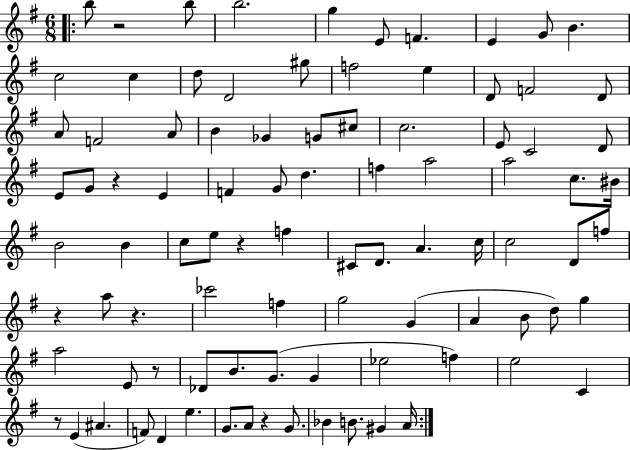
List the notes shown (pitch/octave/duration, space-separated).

B5/e R/h B5/e B5/h. G5/q E4/e F4/q. E4/q G4/e B4/q. C5/h C5/q D5/e D4/h G#5/e F5/h E5/q D4/e F4/h D4/e A4/e F4/h A4/e B4/q Gb4/q G4/e C#5/e C5/h. E4/e C4/h D4/e E4/e G4/e R/q E4/q F4/q G4/e D5/q. F5/q A5/h A5/h C5/e. B#4/s B4/h B4/q C5/e E5/e R/q F5/q C#4/e D4/e. A4/q. C5/s C5/h D4/e F5/e R/q A5/e R/q. Cb6/h F5/q G5/h G4/q A4/q B4/e D5/e G5/q A5/h E4/e R/e Db4/e B4/e. G4/e. G4/q Eb5/h F5/q E5/h C4/q R/e E4/q A#4/q. F4/e D4/q E5/q. G4/e. A4/e R/q G4/e. Bb4/q B4/e. G#4/q A4/s